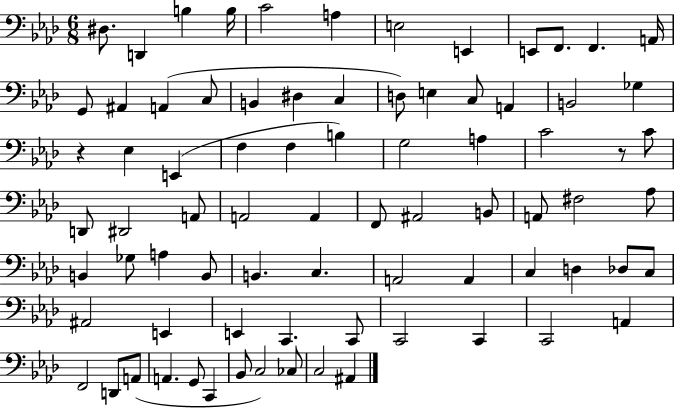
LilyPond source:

{
  \clef bass
  \numericTimeSignature
  \time 6/8
  \key aes \major
  dis8. d,4 b4 b16 | c'2 a4 | e2 e,4 | e,8 f,8. f,4. a,16 | \break g,8 ais,4 a,4( c8 | b,4 dis4 c4 | d8) e4 c8 a,4 | b,2 ges4 | \break r4 ees4 e,4( | f4 f4 b4) | g2 a4 | c'2 r8 c'8 | \break d,8 dis,2 a,8 | a,2 a,4 | f,8 ais,2 b,8 | a,8 fis2 aes8 | \break b,4 ges8 a4 b,8 | b,4. c4. | a,2 a,4 | c4 d4 des8 c8 | \break ais,2 e,4 | e,4 c,4. c,8 | c,2 c,4 | c,2 a,4 | \break f,2 d,8 a,8( | a,4. g,8 c,4 | bes,8 c2) ces8 | c2 ais,4 | \break \bar "|."
}